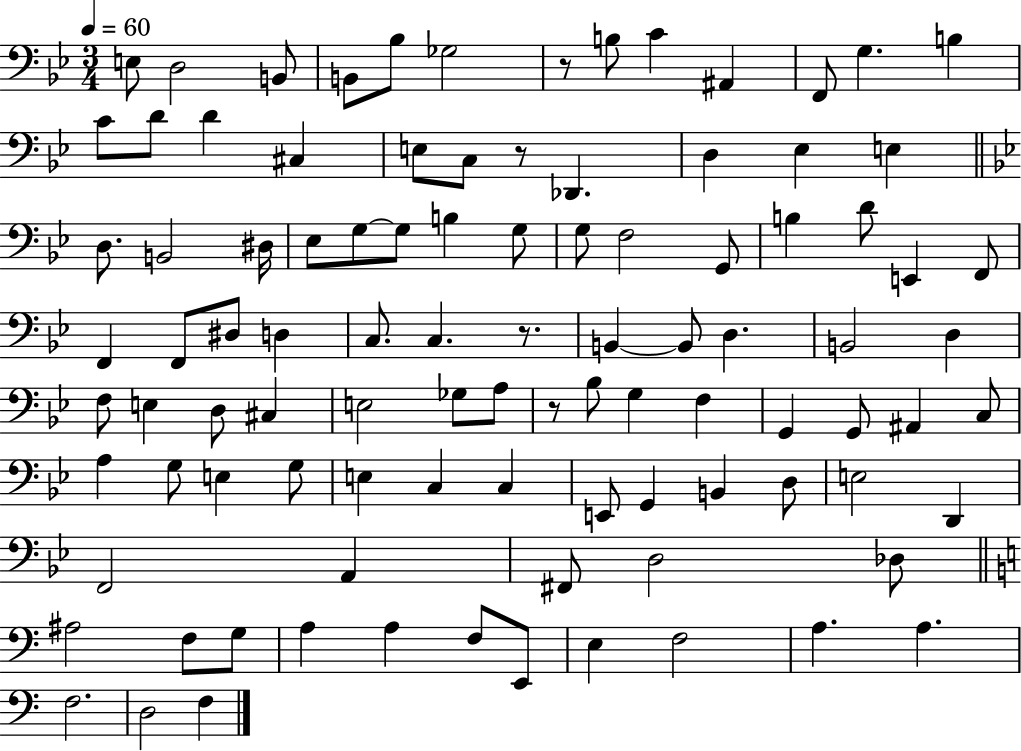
E3/e D3/h B2/e B2/e Bb3/e Gb3/h R/e B3/e C4/q A#2/q F2/e G3/q. B3/q C4/e D4/e D4/q C#3/q E3/e C3/e R/e Db2/q. D3/q Eb3/q E3/q D3/e. B2/h D#3/s Eb3/e G3/e G3/e B3/q G3/e G3/e F3/h G2/e B3/q D4/e E2/q F2/e F2/q F2/e D#3/e D3/q C3/e. C3/q. R/e. B2/q B2/e D3/q. B2/h D3/q F3/e E3/q D3/e C#3/q E3/h Gb3/e A3/e R/e Bb3/e G3/q F3/q G2/q G2/e A#2/q C3/e A3/q G3/e E3/q G3/e E3/q C3/q C3/q E2/e G2/q B2/q D3/e E3/h D2/q F2/h A2/q F#2/e D3/h Db3/e A#3/h F3/e G3/e A3/q A3/q F3/e E2/e E3/q F3/h A3/q. A3/q. F3/h. D3/h F3/q